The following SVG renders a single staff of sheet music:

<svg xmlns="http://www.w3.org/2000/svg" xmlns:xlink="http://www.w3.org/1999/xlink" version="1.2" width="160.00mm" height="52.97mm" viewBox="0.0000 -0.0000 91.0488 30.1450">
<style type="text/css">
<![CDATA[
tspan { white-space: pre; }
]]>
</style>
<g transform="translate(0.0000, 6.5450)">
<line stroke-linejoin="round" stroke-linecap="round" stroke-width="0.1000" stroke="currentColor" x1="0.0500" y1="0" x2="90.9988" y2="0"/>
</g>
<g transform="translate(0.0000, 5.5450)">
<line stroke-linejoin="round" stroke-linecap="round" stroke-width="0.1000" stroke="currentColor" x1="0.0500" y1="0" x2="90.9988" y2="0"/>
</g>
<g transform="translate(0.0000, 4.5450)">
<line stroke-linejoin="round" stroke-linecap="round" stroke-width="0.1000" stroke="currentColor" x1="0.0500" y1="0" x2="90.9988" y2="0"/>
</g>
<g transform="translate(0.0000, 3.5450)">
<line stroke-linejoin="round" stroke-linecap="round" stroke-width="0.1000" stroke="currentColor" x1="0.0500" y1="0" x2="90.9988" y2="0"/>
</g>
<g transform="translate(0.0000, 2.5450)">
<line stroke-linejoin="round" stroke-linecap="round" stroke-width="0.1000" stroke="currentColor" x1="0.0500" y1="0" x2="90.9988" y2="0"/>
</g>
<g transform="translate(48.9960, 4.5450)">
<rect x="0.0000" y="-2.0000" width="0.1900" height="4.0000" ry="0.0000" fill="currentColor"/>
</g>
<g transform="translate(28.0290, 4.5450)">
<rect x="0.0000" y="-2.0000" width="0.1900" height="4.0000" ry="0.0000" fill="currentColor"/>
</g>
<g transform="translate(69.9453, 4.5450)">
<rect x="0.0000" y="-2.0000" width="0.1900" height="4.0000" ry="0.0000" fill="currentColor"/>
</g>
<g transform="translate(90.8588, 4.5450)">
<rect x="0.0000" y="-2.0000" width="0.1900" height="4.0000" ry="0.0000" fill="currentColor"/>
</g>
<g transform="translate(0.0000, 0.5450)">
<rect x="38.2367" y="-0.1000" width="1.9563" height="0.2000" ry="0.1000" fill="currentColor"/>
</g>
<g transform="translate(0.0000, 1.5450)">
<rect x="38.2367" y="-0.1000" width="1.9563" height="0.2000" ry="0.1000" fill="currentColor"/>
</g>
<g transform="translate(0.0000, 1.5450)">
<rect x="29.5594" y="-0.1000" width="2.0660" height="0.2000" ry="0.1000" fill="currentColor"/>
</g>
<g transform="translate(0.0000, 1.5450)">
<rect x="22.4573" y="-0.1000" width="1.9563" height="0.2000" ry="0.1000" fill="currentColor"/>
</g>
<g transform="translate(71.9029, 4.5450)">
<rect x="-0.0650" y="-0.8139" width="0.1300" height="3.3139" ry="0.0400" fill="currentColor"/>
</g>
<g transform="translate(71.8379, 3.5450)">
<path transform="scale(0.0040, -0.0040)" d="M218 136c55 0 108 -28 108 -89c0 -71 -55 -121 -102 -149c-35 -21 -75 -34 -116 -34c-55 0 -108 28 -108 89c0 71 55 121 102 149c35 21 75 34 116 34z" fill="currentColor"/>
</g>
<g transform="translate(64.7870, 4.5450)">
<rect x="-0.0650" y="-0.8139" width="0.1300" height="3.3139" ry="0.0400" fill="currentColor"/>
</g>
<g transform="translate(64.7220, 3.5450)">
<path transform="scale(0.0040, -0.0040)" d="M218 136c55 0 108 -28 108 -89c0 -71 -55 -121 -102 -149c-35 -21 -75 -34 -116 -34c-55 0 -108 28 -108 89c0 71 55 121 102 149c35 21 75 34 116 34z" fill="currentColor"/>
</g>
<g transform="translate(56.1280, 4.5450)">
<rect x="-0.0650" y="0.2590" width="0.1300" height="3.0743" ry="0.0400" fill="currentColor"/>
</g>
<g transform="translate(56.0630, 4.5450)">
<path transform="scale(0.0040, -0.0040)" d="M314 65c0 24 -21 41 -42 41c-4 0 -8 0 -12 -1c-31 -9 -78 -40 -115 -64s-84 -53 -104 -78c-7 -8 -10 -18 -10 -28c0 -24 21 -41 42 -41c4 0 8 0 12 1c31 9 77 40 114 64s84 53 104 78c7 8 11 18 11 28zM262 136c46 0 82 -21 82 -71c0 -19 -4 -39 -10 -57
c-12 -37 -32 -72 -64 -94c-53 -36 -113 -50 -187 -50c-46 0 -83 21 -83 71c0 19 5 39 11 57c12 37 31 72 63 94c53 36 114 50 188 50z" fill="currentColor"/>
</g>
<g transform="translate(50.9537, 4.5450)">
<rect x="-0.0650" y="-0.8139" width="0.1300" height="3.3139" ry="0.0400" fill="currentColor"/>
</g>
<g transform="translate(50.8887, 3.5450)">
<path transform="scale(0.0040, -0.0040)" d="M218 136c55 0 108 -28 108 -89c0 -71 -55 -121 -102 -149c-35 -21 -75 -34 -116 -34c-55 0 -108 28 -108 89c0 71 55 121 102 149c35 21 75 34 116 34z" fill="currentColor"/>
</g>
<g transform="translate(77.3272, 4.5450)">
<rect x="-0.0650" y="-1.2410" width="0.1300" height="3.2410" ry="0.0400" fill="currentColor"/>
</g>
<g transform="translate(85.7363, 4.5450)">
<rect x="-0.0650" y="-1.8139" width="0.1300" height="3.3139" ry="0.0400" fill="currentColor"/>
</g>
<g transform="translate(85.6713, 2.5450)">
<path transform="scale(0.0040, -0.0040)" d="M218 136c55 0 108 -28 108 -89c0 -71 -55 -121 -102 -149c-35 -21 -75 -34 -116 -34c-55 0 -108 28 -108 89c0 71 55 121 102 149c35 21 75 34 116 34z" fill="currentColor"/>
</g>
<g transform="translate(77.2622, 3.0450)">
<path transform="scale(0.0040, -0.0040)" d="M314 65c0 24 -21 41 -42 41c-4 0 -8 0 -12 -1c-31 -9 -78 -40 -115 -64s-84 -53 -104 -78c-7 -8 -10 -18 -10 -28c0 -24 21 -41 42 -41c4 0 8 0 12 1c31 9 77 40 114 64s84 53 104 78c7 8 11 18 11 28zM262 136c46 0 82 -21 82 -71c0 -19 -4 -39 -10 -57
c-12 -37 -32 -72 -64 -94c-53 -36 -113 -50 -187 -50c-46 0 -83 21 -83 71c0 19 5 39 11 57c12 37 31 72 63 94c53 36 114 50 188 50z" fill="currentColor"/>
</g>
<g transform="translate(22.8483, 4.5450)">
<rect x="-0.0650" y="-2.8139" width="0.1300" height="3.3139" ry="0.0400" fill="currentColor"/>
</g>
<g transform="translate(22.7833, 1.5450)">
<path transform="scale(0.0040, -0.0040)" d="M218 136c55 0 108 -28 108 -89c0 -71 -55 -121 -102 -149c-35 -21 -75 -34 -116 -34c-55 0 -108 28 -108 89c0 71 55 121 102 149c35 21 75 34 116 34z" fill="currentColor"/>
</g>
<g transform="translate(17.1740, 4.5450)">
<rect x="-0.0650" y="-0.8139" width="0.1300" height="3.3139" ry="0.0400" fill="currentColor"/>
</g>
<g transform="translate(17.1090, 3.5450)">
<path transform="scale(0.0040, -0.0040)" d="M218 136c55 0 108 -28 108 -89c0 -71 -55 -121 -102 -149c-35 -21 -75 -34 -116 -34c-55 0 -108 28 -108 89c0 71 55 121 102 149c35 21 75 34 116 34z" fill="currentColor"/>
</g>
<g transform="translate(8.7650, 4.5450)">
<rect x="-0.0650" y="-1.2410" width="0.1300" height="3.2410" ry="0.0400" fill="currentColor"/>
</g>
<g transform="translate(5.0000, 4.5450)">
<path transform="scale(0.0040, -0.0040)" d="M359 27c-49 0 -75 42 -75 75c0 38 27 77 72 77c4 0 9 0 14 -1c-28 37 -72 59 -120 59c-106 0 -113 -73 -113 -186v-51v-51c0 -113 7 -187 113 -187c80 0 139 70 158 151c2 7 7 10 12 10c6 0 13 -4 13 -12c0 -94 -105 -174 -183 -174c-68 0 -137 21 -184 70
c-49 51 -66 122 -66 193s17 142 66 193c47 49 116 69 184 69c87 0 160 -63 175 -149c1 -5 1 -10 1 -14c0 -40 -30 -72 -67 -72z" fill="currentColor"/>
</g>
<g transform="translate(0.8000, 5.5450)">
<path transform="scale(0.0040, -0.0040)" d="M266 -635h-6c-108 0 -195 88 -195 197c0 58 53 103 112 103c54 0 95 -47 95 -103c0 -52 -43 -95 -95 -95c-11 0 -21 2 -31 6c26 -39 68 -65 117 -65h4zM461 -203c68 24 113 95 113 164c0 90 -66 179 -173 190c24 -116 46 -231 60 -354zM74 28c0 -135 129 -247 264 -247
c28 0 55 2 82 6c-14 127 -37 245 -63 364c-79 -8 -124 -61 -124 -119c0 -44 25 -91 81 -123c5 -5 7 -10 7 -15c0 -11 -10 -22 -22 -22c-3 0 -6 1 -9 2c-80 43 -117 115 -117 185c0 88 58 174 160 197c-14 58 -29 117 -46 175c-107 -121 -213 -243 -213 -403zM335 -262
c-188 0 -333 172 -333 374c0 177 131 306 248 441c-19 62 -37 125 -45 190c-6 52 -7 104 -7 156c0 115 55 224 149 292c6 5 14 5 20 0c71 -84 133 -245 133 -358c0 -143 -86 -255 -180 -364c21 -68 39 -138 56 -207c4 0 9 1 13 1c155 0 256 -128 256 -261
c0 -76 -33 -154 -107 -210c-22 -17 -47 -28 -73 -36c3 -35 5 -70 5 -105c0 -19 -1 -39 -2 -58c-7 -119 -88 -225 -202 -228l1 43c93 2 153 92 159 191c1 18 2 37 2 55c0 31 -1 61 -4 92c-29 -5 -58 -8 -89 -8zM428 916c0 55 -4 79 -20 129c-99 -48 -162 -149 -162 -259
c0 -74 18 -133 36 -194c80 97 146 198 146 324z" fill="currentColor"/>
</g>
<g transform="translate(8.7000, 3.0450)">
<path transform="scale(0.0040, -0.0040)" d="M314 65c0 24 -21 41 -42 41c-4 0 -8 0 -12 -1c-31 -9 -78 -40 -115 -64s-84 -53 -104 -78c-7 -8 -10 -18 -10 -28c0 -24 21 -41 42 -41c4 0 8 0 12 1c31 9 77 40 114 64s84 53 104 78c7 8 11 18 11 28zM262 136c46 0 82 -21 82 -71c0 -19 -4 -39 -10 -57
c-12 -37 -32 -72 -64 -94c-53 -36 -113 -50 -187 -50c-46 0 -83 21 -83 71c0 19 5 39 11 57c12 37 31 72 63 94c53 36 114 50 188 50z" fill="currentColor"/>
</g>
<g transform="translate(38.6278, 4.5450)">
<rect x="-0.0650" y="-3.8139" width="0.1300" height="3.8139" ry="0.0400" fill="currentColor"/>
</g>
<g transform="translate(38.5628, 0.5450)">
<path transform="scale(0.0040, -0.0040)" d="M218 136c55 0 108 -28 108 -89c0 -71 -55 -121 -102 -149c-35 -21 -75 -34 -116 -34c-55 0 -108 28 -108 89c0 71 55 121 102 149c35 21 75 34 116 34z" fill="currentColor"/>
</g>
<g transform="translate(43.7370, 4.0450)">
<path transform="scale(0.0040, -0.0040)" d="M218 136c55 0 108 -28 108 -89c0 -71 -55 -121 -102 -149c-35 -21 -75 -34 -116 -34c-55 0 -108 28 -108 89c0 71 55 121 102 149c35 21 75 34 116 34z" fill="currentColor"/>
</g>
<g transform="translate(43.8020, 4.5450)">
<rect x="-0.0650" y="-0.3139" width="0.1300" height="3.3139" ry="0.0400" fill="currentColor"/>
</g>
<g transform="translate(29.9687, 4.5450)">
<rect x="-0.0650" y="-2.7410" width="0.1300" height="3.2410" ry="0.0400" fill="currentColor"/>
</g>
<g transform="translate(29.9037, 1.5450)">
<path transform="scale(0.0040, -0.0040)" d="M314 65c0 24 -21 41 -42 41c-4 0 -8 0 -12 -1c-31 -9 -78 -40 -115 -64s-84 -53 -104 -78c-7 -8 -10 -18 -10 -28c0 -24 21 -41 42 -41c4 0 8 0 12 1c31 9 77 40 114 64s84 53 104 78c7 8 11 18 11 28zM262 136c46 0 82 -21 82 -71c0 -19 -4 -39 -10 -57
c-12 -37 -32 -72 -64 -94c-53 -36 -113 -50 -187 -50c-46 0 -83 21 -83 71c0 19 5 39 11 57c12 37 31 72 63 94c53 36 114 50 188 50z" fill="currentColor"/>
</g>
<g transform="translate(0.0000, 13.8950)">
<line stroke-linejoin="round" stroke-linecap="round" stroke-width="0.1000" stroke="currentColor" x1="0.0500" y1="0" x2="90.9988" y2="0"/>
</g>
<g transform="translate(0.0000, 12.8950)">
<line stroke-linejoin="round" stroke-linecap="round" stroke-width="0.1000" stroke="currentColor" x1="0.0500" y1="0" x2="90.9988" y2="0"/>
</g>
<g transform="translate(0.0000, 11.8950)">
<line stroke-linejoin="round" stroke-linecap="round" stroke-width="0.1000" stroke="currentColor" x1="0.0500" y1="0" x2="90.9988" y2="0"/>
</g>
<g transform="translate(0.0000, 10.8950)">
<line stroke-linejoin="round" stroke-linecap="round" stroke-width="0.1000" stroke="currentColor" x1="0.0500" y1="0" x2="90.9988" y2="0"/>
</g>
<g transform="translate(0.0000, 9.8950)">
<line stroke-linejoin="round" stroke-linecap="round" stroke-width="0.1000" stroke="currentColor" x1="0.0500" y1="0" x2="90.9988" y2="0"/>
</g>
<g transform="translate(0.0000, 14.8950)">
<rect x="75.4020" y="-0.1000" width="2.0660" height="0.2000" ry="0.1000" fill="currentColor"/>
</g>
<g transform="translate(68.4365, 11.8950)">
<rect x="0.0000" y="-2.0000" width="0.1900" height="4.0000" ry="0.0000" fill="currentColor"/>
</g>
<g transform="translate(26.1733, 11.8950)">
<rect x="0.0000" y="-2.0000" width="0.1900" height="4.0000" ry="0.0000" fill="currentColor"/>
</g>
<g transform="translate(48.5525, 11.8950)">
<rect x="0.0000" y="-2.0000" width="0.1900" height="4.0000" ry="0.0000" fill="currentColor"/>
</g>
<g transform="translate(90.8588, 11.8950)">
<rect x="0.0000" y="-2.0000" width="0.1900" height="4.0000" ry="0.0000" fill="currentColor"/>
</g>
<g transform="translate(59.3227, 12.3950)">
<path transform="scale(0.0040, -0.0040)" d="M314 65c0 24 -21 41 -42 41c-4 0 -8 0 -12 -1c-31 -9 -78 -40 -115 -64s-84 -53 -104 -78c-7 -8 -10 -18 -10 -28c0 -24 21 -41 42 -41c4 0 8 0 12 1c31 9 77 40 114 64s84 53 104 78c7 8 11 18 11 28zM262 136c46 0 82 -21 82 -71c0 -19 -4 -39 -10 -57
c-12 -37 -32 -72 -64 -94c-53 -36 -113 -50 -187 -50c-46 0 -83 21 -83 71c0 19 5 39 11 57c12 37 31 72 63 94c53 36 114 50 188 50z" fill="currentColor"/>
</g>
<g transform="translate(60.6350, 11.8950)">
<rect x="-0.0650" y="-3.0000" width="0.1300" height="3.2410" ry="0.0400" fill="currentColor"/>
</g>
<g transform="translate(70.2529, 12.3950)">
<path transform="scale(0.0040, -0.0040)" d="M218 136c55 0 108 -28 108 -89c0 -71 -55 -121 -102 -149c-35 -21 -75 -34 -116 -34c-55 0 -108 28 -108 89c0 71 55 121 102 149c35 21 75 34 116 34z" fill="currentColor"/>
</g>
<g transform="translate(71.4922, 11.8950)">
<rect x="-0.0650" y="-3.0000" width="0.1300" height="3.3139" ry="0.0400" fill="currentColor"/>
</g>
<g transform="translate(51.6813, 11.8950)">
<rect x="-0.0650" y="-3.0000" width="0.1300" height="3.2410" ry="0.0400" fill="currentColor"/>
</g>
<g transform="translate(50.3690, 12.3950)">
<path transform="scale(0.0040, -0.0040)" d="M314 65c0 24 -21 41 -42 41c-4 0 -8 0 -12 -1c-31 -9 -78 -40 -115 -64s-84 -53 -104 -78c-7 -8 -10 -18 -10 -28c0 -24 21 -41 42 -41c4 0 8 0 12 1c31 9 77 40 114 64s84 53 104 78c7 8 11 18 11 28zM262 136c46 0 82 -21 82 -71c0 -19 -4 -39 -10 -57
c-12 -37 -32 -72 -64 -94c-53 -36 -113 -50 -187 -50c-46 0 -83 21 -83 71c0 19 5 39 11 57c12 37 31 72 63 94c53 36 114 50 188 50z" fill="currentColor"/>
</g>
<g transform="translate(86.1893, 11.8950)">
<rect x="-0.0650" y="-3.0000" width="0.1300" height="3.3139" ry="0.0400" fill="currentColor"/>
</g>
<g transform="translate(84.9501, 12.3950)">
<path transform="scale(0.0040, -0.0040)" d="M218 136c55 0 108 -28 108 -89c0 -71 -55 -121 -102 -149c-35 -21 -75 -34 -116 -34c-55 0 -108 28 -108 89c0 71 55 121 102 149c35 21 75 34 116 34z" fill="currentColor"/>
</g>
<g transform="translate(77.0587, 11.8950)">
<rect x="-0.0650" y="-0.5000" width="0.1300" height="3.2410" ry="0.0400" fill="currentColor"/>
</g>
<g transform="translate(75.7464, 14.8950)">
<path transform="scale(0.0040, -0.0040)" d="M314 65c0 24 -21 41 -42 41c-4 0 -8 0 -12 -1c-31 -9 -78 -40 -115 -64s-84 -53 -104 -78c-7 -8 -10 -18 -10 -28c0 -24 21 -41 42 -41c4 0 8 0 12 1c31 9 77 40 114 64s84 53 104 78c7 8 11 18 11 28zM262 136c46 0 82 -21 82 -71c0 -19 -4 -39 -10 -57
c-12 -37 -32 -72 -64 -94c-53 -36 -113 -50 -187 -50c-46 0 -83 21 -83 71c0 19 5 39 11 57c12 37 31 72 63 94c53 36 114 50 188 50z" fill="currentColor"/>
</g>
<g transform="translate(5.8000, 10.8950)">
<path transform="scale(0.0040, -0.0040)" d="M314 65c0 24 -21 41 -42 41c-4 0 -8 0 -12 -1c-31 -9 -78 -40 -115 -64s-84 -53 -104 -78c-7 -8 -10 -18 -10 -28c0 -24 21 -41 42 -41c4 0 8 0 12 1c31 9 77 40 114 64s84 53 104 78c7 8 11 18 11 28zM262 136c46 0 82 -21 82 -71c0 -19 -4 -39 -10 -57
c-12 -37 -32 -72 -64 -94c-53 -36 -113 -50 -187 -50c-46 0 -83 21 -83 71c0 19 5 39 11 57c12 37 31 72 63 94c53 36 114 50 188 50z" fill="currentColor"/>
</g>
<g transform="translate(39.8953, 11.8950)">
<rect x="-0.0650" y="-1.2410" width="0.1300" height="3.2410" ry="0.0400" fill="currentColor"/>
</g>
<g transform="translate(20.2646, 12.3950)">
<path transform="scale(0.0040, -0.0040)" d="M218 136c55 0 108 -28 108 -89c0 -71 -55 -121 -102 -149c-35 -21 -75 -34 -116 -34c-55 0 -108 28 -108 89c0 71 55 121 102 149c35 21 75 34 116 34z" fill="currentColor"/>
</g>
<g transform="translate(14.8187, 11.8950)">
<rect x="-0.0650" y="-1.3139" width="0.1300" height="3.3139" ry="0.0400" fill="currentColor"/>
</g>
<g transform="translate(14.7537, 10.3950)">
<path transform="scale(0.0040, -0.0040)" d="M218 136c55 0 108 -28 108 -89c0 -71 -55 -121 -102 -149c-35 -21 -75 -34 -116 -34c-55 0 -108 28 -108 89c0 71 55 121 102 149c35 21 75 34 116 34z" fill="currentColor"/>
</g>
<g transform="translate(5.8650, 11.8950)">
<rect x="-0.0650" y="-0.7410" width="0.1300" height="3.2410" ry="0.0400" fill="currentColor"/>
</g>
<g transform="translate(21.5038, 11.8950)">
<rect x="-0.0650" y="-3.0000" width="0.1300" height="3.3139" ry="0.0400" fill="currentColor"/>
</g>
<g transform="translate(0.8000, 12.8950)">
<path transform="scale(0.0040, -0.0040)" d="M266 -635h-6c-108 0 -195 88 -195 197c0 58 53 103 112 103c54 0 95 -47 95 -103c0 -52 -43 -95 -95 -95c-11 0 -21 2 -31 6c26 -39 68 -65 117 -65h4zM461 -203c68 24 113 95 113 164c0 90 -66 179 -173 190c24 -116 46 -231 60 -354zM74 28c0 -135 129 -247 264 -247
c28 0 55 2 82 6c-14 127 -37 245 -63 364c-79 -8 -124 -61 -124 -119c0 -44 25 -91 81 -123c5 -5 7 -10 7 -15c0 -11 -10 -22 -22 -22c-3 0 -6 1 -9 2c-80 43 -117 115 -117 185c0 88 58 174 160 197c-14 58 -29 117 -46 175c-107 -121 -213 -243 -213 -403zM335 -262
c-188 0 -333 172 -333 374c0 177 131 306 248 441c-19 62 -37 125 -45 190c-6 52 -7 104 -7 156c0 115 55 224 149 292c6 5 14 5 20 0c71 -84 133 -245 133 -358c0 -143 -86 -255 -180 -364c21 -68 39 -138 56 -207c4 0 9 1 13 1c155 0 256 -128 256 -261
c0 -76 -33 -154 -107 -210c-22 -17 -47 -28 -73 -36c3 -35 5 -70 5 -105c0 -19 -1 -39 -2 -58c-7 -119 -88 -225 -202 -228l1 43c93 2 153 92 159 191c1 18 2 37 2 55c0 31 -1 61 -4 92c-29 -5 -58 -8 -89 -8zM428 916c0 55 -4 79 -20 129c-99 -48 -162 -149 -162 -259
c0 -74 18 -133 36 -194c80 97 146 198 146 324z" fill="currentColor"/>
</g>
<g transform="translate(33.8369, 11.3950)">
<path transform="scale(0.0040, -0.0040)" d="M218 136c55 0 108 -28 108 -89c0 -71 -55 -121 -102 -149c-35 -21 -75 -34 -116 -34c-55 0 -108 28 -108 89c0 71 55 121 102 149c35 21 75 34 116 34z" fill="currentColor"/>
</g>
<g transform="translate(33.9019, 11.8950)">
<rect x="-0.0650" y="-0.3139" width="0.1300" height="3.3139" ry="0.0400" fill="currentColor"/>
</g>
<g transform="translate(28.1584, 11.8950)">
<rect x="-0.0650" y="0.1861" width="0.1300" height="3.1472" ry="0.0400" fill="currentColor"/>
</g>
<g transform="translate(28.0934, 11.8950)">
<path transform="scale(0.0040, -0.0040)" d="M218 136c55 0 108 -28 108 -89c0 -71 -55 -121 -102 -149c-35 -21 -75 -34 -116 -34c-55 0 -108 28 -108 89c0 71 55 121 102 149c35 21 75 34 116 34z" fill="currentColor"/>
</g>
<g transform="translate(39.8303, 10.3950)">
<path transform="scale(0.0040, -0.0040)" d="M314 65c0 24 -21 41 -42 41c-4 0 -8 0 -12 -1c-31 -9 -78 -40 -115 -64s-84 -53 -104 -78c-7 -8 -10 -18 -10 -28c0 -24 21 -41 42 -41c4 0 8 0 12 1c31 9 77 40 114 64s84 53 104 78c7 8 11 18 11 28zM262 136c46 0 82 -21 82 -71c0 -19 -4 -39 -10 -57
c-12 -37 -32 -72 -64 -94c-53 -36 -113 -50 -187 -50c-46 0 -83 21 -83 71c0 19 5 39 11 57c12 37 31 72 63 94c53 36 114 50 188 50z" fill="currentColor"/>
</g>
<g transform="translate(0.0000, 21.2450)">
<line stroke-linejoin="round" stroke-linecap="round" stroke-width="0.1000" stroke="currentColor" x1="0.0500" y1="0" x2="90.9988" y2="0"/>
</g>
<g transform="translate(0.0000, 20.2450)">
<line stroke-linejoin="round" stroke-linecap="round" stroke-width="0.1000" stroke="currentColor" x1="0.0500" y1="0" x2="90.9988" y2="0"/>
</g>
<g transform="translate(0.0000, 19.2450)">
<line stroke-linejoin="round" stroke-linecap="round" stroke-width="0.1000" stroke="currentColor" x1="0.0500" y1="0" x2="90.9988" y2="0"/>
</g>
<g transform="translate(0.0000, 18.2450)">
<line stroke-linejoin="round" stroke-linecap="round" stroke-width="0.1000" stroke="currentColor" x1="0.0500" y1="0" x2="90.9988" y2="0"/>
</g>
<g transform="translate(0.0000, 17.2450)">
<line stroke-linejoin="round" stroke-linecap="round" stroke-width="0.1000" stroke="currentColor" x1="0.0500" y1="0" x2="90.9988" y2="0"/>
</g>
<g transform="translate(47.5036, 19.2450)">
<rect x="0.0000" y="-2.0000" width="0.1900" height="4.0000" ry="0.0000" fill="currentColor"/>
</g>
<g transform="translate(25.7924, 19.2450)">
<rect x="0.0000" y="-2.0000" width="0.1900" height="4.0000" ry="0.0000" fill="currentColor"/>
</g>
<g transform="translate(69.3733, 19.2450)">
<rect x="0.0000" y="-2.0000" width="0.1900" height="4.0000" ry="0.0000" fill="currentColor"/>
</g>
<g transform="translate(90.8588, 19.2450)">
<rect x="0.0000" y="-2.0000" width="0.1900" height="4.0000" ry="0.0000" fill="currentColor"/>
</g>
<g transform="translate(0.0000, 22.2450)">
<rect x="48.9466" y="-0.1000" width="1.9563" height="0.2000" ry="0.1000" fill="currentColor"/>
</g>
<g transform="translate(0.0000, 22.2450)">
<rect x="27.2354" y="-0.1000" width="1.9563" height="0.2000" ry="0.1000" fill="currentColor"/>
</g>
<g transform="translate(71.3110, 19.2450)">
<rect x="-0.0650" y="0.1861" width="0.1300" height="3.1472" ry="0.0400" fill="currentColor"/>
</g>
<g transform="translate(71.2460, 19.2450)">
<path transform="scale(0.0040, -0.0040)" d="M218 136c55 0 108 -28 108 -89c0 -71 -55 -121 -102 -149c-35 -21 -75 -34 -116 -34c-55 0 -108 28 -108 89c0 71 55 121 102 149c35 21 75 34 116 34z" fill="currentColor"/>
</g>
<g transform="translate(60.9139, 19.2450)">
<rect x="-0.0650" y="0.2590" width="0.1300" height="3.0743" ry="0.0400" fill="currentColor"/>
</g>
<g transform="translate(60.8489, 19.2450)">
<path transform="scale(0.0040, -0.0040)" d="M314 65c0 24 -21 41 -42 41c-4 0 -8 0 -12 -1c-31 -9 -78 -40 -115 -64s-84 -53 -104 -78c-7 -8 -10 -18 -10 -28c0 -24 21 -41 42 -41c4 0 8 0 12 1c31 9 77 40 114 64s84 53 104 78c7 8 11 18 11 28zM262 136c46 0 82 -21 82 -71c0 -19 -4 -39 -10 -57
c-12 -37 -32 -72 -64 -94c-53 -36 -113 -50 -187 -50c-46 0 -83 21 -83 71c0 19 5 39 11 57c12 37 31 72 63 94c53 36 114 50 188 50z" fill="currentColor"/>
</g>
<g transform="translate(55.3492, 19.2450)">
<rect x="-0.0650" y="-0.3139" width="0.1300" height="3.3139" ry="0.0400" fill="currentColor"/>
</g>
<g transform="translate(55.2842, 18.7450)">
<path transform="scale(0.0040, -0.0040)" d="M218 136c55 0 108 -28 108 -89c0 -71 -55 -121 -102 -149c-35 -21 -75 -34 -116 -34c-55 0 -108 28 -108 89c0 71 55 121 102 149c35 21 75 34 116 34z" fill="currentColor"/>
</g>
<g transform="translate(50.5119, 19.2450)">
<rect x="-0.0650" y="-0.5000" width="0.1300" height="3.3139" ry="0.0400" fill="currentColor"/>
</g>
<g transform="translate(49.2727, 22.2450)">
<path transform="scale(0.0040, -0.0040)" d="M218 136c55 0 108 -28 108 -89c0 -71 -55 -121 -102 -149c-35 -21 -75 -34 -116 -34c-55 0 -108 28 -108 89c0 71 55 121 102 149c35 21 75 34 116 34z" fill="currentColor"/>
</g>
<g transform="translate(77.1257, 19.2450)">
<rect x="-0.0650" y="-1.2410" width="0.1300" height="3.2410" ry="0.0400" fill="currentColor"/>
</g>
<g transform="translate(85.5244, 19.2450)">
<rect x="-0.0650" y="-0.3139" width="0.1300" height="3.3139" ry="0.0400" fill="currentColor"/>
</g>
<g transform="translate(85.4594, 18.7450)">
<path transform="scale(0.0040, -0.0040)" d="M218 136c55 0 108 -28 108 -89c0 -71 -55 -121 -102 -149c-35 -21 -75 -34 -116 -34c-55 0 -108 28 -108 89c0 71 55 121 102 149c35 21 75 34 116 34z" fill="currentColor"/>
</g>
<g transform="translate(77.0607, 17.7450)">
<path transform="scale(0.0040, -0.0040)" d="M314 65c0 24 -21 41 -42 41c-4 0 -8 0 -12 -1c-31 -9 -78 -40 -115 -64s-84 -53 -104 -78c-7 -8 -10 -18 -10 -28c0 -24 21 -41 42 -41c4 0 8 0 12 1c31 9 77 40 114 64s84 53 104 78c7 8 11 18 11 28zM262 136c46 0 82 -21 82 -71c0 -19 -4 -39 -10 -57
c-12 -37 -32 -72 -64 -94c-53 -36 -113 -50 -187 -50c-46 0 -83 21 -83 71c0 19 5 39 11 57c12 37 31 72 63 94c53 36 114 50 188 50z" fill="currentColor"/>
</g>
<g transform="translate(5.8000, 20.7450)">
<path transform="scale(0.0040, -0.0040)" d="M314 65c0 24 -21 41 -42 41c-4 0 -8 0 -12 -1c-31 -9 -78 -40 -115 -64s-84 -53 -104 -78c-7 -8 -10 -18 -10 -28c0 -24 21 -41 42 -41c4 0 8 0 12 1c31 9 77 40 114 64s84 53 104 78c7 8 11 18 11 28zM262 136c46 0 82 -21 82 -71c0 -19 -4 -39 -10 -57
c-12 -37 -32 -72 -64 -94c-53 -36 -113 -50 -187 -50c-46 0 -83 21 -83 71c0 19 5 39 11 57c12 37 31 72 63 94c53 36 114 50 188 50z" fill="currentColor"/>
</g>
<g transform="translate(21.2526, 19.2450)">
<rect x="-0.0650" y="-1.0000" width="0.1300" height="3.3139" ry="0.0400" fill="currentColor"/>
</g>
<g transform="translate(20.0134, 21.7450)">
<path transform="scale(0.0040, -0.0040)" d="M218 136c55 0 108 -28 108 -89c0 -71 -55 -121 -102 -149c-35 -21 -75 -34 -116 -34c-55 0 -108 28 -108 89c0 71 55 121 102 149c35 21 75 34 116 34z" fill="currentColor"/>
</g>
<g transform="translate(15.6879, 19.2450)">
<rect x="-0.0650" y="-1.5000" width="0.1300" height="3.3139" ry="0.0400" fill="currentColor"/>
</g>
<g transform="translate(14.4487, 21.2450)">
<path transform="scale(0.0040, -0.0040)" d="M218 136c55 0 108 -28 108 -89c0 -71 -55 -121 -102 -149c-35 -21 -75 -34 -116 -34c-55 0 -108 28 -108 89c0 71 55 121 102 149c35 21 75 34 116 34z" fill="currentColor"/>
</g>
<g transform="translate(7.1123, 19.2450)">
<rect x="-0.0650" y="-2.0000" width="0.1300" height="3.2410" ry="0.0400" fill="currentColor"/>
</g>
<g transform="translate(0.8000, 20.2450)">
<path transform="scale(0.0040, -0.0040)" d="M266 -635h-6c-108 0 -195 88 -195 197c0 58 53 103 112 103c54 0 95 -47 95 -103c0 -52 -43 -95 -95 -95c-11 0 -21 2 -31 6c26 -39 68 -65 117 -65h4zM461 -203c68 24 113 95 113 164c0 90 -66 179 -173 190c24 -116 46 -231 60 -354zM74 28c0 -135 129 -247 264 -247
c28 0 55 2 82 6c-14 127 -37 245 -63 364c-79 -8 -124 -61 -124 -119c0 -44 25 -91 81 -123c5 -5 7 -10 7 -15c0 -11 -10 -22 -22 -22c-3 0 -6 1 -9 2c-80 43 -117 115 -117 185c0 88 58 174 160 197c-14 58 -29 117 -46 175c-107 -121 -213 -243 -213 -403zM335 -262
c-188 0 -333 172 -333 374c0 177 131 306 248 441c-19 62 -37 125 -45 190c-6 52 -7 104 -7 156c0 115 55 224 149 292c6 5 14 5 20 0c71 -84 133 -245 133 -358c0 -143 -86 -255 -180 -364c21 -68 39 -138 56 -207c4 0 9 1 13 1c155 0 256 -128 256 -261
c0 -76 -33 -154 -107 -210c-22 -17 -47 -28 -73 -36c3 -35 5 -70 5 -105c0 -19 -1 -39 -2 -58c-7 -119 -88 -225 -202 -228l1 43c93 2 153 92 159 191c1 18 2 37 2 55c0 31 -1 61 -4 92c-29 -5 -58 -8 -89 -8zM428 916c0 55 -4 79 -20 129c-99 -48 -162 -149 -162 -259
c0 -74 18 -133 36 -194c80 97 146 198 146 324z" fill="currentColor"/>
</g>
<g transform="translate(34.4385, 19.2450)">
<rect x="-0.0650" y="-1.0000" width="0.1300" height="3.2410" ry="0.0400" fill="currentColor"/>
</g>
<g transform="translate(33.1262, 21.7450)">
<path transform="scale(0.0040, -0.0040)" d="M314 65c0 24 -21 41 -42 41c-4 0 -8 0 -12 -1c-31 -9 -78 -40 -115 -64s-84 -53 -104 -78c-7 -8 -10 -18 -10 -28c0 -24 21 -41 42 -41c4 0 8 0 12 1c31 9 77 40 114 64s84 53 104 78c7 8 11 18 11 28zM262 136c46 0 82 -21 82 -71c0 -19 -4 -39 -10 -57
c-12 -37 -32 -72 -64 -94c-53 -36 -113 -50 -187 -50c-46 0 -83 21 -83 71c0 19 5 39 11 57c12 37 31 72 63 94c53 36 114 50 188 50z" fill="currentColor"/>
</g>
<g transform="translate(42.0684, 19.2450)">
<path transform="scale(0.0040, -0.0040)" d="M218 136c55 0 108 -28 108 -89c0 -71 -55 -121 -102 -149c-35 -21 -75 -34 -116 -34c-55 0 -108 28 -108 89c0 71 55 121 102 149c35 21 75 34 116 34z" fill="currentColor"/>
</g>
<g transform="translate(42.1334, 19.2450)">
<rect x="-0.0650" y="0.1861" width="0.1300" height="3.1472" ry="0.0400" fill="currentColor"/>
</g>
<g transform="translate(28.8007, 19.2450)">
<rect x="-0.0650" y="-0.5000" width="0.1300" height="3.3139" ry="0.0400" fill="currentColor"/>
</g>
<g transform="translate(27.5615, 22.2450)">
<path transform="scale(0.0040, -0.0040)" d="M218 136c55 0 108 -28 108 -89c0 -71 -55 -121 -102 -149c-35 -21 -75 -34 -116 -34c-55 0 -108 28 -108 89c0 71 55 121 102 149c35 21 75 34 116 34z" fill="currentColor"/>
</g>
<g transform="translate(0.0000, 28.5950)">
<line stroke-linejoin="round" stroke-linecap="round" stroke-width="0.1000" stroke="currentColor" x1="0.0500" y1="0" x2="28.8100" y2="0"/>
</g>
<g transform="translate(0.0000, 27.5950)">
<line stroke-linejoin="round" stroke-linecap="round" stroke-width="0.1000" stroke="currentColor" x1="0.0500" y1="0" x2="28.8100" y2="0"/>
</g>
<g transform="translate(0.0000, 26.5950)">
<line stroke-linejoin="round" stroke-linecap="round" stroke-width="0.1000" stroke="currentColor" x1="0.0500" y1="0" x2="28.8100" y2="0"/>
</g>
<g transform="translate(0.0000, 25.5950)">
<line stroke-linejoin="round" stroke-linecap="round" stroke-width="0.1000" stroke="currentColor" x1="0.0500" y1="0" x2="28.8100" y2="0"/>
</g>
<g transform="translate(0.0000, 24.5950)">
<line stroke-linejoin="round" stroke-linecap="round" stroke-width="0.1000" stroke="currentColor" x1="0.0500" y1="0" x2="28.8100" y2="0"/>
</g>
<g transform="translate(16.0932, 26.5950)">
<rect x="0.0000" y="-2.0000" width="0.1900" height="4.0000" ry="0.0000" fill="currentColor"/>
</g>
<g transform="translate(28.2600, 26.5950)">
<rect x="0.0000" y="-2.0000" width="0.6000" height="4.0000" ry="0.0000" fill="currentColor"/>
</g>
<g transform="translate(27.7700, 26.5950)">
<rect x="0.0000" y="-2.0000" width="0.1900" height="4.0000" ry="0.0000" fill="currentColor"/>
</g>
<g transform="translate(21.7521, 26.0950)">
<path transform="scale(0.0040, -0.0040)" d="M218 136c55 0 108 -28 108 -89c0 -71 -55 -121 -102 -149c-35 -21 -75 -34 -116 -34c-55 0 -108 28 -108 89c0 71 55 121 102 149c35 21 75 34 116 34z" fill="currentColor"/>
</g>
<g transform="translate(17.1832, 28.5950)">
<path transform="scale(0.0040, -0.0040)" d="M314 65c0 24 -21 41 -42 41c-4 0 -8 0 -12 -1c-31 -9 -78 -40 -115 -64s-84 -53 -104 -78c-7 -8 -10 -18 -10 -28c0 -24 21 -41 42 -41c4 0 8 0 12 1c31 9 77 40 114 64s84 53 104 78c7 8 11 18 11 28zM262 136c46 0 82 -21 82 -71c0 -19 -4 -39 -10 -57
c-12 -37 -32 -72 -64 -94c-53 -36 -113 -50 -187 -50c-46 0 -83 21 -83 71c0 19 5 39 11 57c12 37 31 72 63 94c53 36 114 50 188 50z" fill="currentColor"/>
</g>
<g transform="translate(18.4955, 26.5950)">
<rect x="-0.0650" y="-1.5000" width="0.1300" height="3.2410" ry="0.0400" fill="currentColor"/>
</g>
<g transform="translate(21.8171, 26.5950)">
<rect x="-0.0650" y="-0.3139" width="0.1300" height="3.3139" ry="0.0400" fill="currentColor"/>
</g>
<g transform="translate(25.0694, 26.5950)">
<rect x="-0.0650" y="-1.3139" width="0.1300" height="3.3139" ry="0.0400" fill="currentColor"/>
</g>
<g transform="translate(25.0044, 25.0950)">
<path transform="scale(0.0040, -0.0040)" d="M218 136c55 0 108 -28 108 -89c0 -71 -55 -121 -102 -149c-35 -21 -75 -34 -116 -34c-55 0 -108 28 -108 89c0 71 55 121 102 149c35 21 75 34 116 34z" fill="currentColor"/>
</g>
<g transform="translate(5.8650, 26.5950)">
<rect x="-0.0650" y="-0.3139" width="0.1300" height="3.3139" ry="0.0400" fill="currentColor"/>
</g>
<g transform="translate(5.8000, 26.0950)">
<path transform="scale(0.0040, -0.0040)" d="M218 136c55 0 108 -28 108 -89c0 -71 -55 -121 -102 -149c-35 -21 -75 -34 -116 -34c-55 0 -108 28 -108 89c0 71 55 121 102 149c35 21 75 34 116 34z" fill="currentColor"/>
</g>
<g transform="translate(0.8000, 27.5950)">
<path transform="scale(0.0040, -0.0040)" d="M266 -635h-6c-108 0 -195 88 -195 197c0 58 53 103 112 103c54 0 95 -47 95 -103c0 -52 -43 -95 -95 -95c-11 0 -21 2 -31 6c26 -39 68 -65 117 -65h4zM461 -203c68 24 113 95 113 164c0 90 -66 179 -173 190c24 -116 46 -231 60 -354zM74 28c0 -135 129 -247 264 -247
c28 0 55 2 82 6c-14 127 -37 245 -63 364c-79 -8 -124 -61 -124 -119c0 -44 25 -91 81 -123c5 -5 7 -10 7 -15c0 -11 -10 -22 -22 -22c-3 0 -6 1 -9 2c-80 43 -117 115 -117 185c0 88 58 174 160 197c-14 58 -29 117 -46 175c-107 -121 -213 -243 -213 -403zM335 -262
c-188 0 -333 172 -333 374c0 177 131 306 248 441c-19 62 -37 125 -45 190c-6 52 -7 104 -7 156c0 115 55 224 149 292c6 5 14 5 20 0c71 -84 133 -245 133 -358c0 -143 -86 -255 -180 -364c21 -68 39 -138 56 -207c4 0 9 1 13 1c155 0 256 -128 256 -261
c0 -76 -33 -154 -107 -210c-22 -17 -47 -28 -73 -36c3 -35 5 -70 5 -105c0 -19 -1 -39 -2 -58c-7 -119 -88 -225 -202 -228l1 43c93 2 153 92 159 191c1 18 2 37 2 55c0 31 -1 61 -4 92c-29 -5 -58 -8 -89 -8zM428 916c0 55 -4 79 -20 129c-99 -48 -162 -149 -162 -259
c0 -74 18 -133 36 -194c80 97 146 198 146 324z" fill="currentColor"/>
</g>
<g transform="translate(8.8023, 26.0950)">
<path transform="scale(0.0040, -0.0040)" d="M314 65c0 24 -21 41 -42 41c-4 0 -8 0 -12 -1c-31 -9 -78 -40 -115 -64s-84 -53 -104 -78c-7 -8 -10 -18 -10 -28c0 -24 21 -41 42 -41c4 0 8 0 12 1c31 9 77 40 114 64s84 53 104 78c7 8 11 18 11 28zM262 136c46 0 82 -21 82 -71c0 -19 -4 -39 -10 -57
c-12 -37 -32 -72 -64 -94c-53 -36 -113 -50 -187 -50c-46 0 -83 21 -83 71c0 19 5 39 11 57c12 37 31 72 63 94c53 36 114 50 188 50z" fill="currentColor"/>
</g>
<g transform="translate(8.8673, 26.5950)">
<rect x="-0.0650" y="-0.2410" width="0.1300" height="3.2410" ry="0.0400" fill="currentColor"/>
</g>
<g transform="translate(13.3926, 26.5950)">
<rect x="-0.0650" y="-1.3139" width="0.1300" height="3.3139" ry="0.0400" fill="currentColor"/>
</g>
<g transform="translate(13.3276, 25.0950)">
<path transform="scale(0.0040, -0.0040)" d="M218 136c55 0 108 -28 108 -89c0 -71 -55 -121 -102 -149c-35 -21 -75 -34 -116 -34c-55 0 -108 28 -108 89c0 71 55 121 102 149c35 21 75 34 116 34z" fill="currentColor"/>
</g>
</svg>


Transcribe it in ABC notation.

X:1
T:
M:C
L:1/8
K:C
e4 d2 a2 | a4 c'2 c2 | d2 B4 d2 | d2 e4 f2 |
d4 e2 A2 | B2 c2 e4 | A4 A4 | A2 C4 A2 |
F4 E2 D2 | C2 D4 B2 | C2 c2 B4 | B2 e4 c2 |
c2 c4 e2 | E4 c2 e2 |]